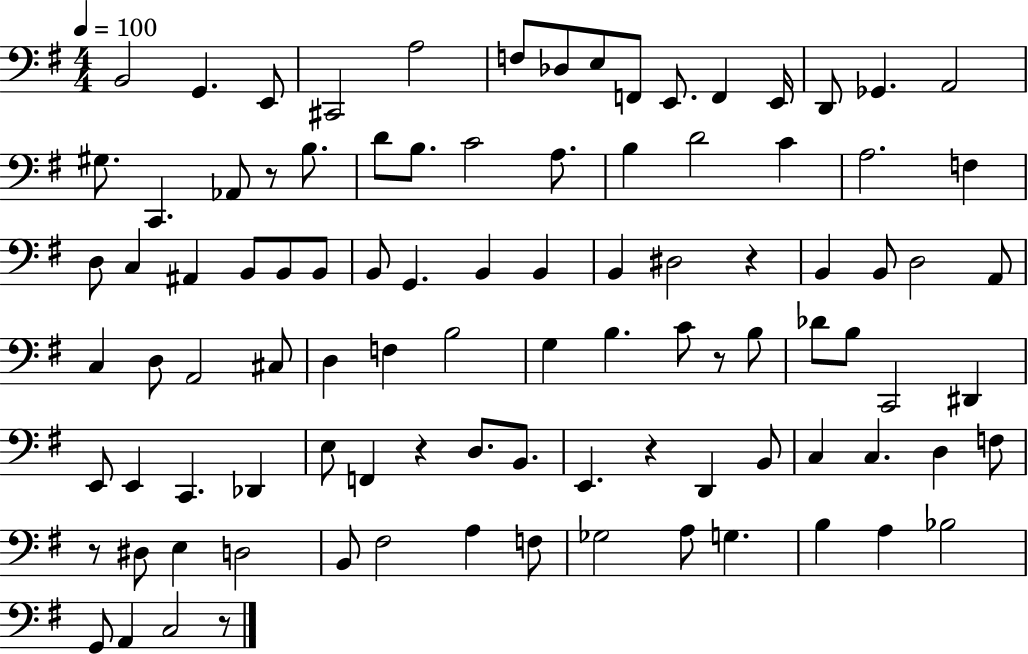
{
  \clef bass
  \numericTimeSignature
  \time 4/4
  \key g \major
  \tempo 4 = 100
  b,2 g,4. e,8 | cis,2 a2 | f8 des8 e8 f,8 e,8. f,4 e,16 | d,8 ges,4. a,2 | \break gis8. c,4. aes,8 r8 b8. | d'8 b8. c'2 a8. | b4 d'2 c'4 | a2. f4 | \break d8 c4 ais,4 b,8 b,8 b,8 | b,8 g,4. b,4 b,4 | b,4 dis2 r4 | b,4 b,8 d2 a,8 | \break c4 d8 a,2 cis8 | d4 f4 b2 | g4 b4. c'8 r8 b8 | des'8 b8 c,2 dis,4 | \break e,8 e,4 c,4. des,4 | e8 f,4 r4 d8. b,8. | e,4. r4 d,4 b,8 | c4 c4. d4 f8 | \break r8 dis8 e4 d2 | b,8 fis2 a4 f8 | ges2 a8 g4. | b4 a4 bes2 | \break g,8 a,4 c2 r8 | \bar "|."
}